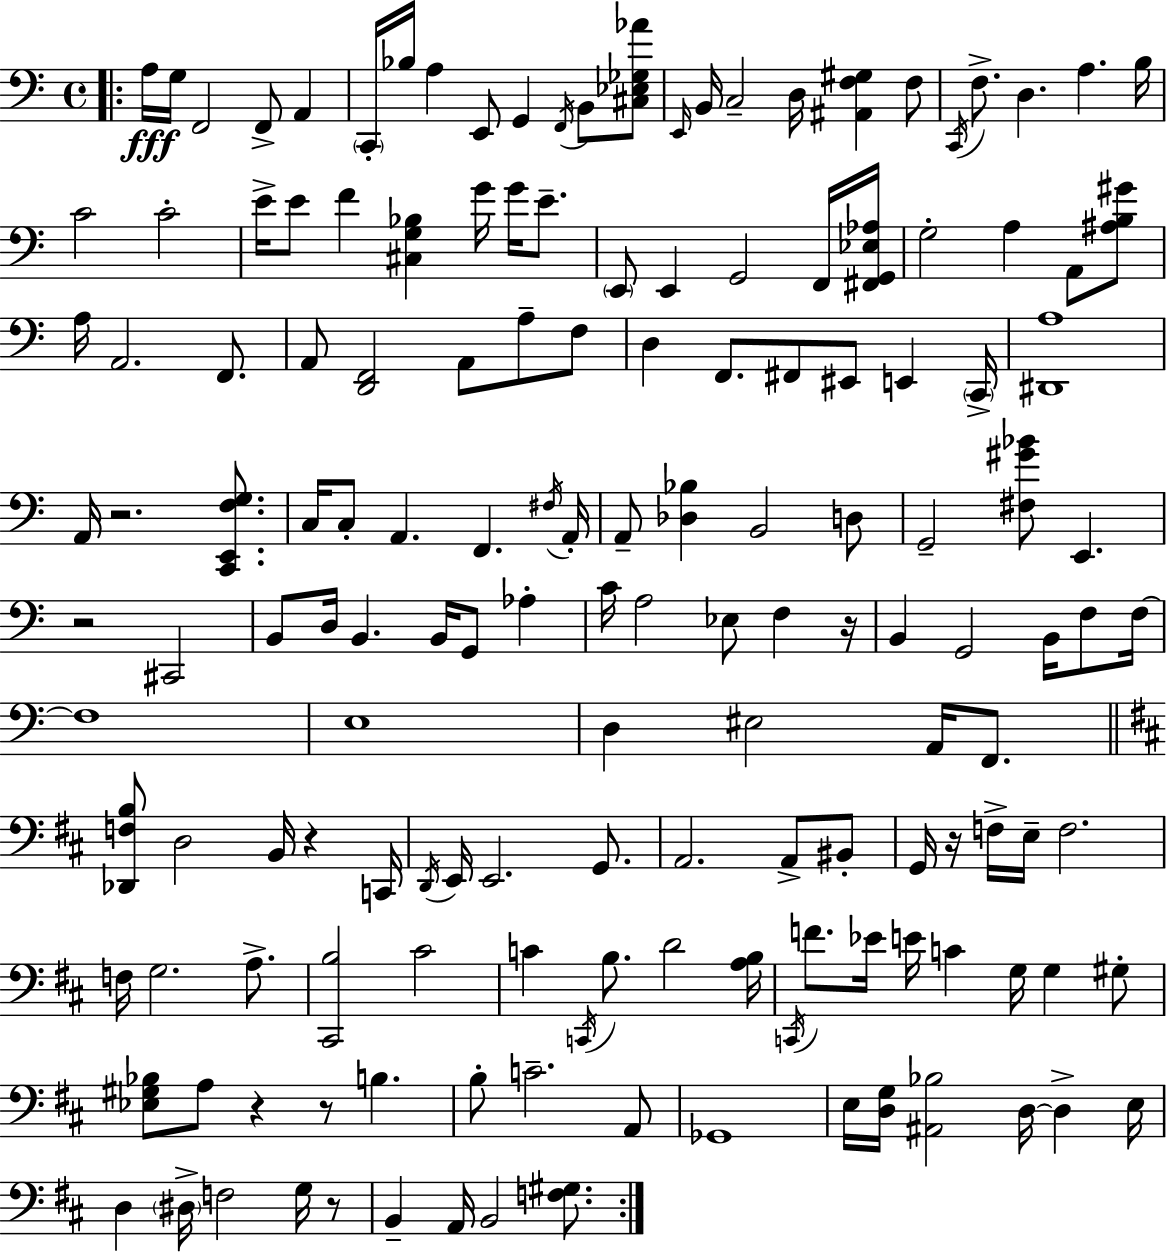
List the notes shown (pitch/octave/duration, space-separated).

A3/s G3/s F2/h F2/e A2/q C2/s Bb3/s A3/q E2/e G2/q {F2/s} B2/e [C#3,Eb3,Gb3,Ab4]/e {E2/s} B2/s C3/h D3/s [A#2,F3,G#3]/q F3/e {C2/s} F3/e. D3/q. A3/q. B3/s C4/h C4/h E4/s E4/e F4/q [C#3,G3,Bb3]/q G4/s G4/s E4/e. E2/e E2/q G2/h F2/s [F#2,G2,Eb3,Ab3]/s G3/h A3/q A2/e [A#3,B3,G#4]/e A3/s A2/h. F2/e. A2/e [D2,F2]/h A2/e A3/e F3/e D3/q F2/e. F#2/e E#2/e E2/q C2/s [D#2,A3]/w A2/s R/h. [C2,E2,F3,G3]/e. C3/s C3/e A2/q. F2/q. {F#3/s} A2/s A2/e [Db3,Bb3]/q B2/h D3/e G2/h [F#3,G#4,Bb4]/e E2/q. R/h C#2/h B2/e D3/s B2/q. B2/s G2/e Ab3/q C4/s A3/h Eb3/e F3/q R/s B2/q G2/h B2/s F3/e F3/s F3/w E3/w D3/q E#3/h A2/s F2/e. [Db2,F3,B3]/e D3/h B2/s R/q C2/s {D2/s} E2/s E2/h. G2/e. A2/h. A2/e B#2/e G2/s R/s F3/s E3/s F3/h. F3/s G3/h. A3/e. [C#2,B3]/h C#4/h C4/q {C2/s} B3/e. D4/h [A3,B3]/s {C2/s} F4/e. Eb4/s E4/s C4/q G3/s G3/q G#3/e [Eb3,G#3,Bb3]/e A3/e R/q R/e B3/q. B3/e C4/h. A2/e Gb2/w E3/s [D3,G3]/s [A#2,Bb3]/h D3/s D3/q E3/s D3/q D#3/s F3/h G3/s R/e B2/q A2/s B2/h [F3,G#3]/e.